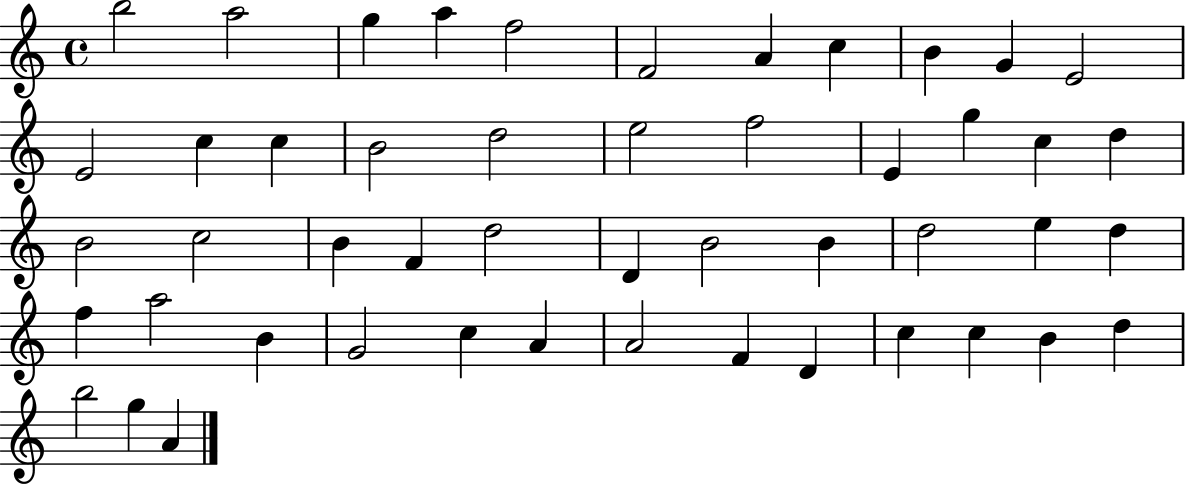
B5/h A5/h G5/q A5/q F5/h F4/h A4/q C5/q B4/q G4/q E4/h E4/h C5/q C5/q B4/h D5/h E5/h F5/h E4/q G5/q C5/q D5/q B4/h C5/h B4/q F4/q D5/h D4/q B4/h B4/q D5/h E5/q D5/q F5/q A5/h B4/q G4/h C5/q A4/q A4/h F4/q D4/q C5/q C5/q B4/q D5/q B5/h G5/q A4/q